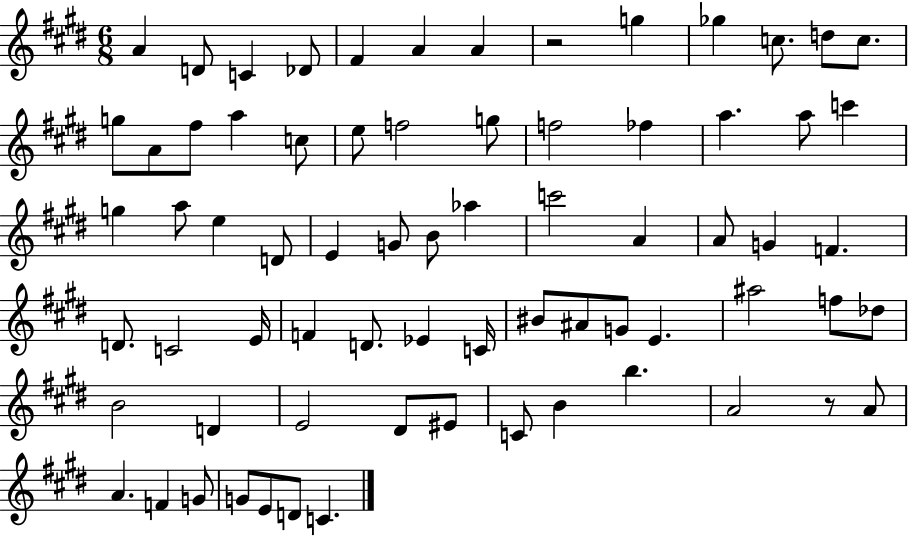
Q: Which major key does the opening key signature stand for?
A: E major